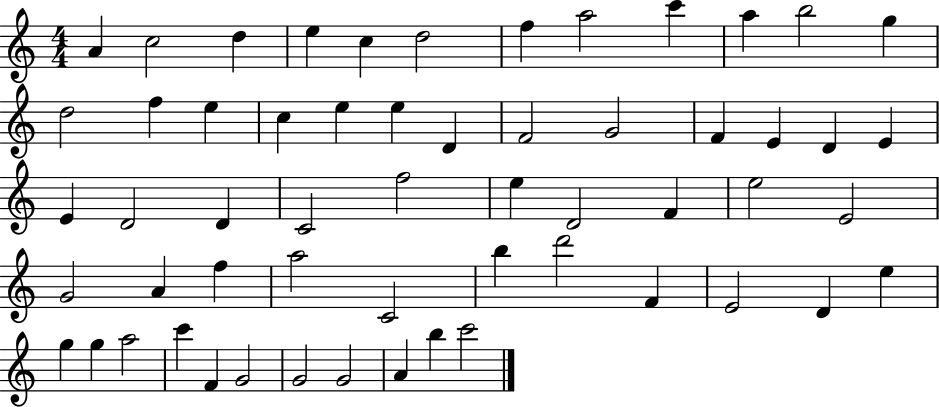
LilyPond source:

{
  \clef treble
  \numericTimeSignature
  \time 4/4
  \key c \major
  a'4 c''2 d''4 | e''4 c''4 d''2 | f''4 a''2 c'''4 | a''4 b''2 g''4 | \break d''2 f''4 e''4 | c''4 e''4 e''4 d'4 | f'2 g'2 | f'4 e'4 d'4 e'4 | \break e'4 d'2 d'4 | c'2 f''2 | e''4 d'2 f'4 | e''2 e'2 | \break g'2 a'4 f''4 | a''2 c'2 | b''4 d'''2 f'4 | e'2 d'4 e''4 | \break g''4 g''4 a''2 | c'''4 f'4 g'2 | g'2 g'2 | a'4 b''4 c'''2 | \break \bar "|."
}